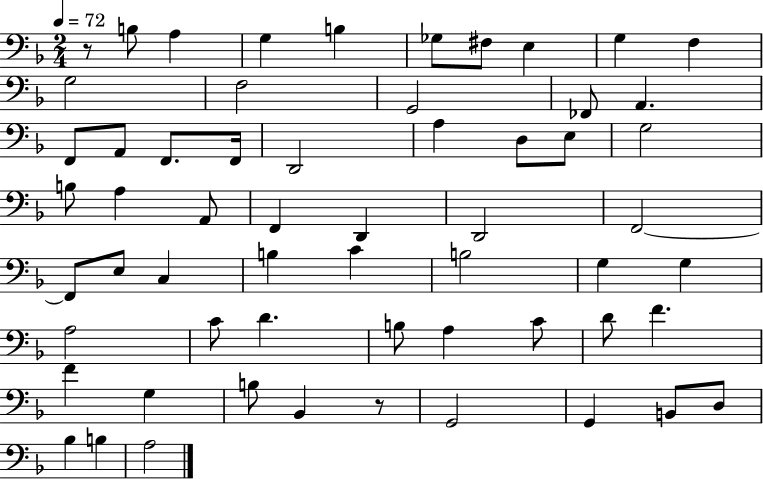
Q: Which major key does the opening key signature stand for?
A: F major